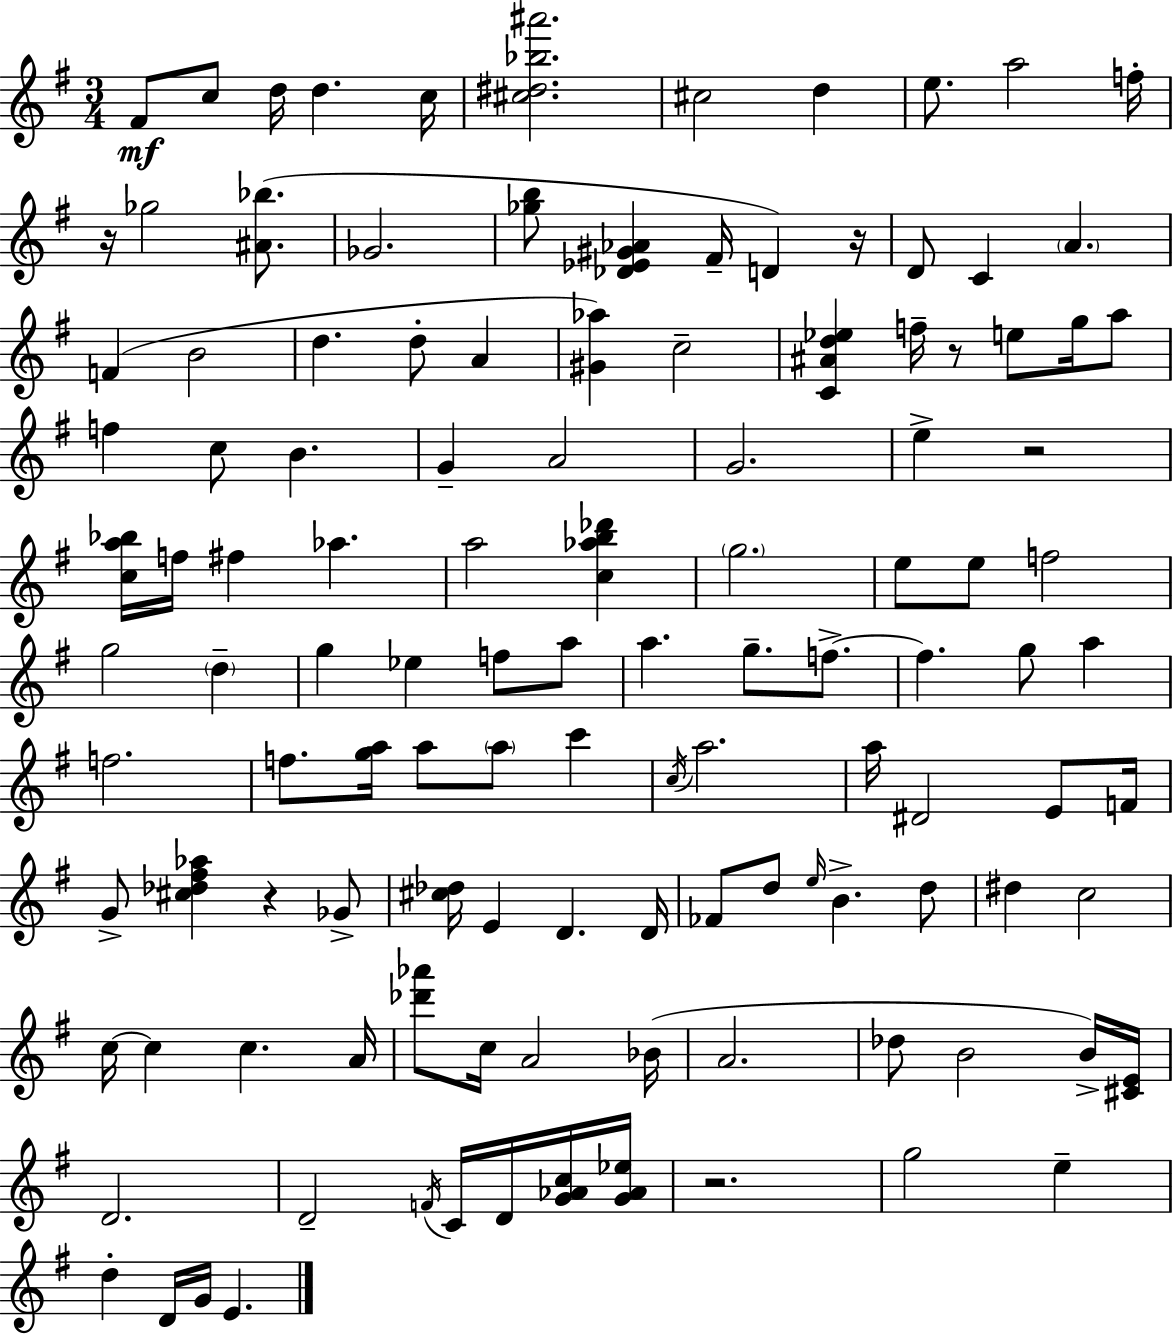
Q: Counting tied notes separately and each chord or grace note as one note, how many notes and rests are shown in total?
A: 120